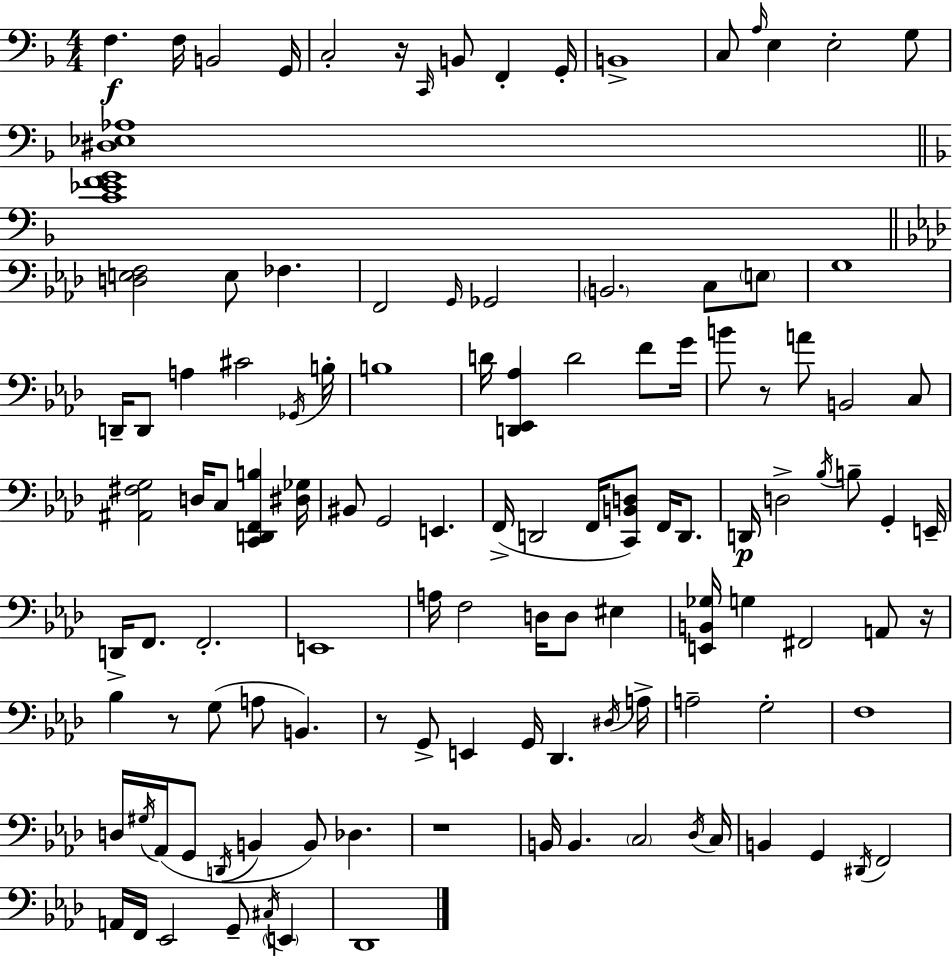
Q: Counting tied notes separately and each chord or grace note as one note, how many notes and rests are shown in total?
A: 119